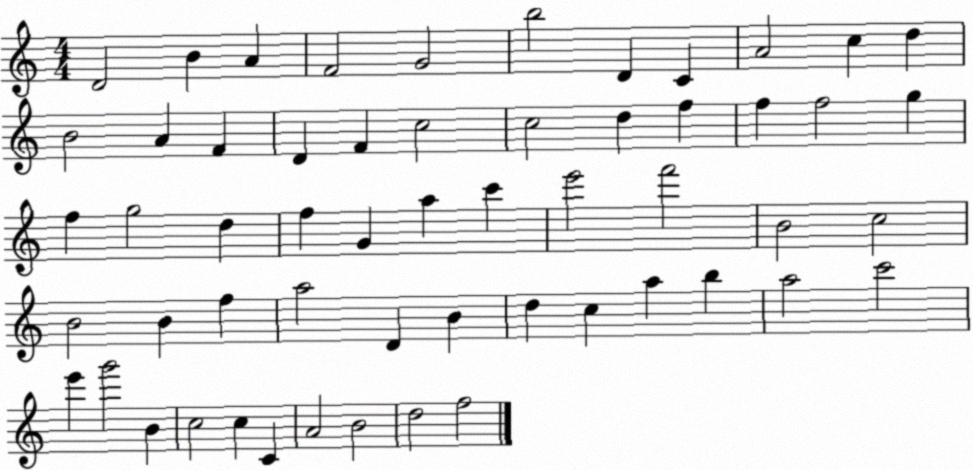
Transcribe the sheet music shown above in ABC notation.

X:1
T:
M:4/4
L:1/8
K:C
D4 B2 A2 | F4 G4 | b4 D2 C2 | A4 c2 d2 |
B4 A2 F2 | D2 F2 c4 | c4 d2 f2 | f2 f4 g2 |
f2 g4 d2 | f2 G2 a2 c'2 | e'4 f'4 | B4 c4 |
B4 B2 f2 | a4 D2 B2 | d2 c2 a2 b2 | a4 c'4 |
e'2 g'4 B2 | c4 c2 C2 | A4 B4 | d4 f4 |]